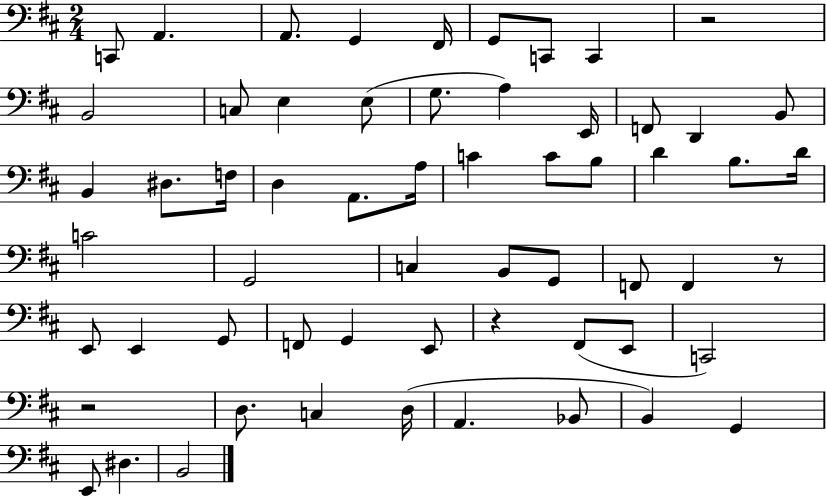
C2/e A2/q. A2/e. G2/q F#2/s G2/e C2/e C2/q R/h B2/h C3/e E3/q E3/e G3/e. A3/q E2/s F2/e D2/q B2/e B2/q D#3/e. F3/s D3/q A2/e. A3/s C4/q C4/e B3/e D4/q B3/e. D4/s C4/h G2/h C3/q B2/e G2/e F2/e F2/q R/e E2/e E2/q G2/e F2/e G2/q E2/e R/q F#2/e E2/e C2/h R/h D3/e. C3/q D3/s A2/q. Bb2/e B2/q G2/q E2/e D#3/q. B2/h